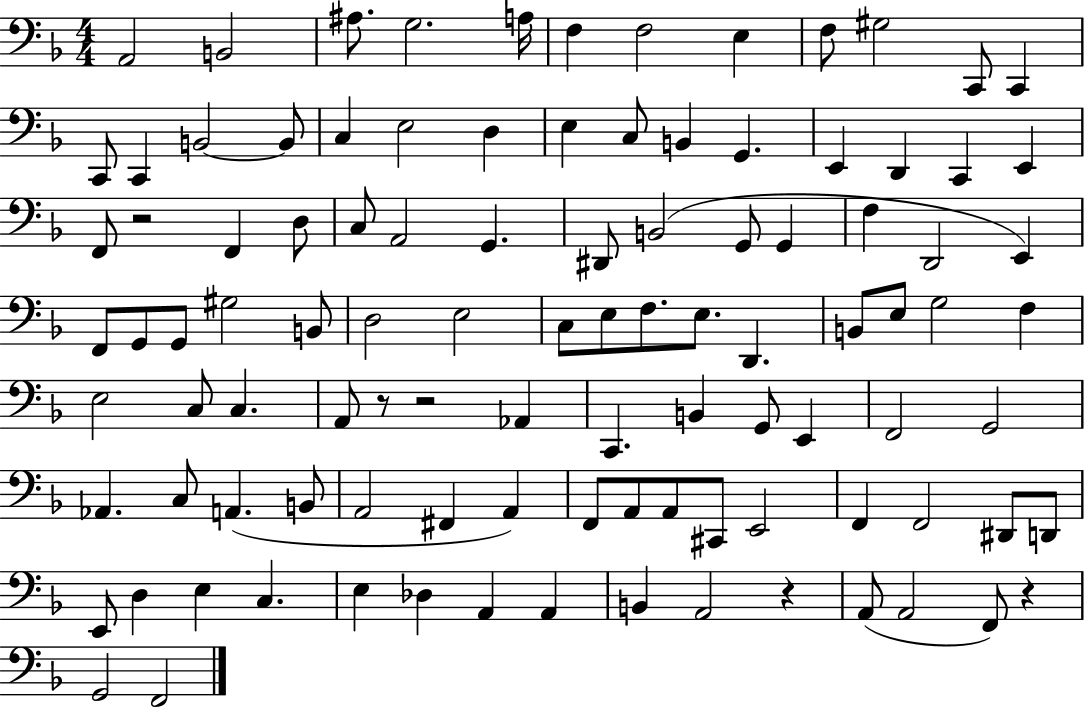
{
  \clef bass
  \numericTimeSignature
  \time 4/4
  \key f \major
  a,2 b,2 | ais8. g2. a16 | f4 f2 e4 | f8 gis2 c,8 c,4 | \break c,8 c,4 b,2~ b,8 | c4 e2 d4 | e4 c8 b,4 g,4. | e,4 d,4 c,4 e,4 | \break f,8 r2 f,4 d8 | c8 a,2 g,4. | dis,8 b,2( g,8 g,4 | f4 d,2 e,4) | \break f,8 g,8 g,8 gis2 b,8 | d2 e2 | c8 e8 f8. e8. d,4. | b,8 e8 g2 f4 | \break e2 c8 c4. | a,8 r8 r2 aes,4 | c,4. b,4 g,8 e,4 | f,2 g,2 | \break aes,4. c8 a,4.( b,8 | a,2 fis,4 a,4) | f,8 a,8 a,8 cis,8 e,2 | f,4 f,2 dis,8 d,8 | \break e,8 d4 e4 c4. | e4 des4 a,4 a,4 | b,4 a,2 r4 | a,8( a,2 f,8) r4 | \break g,2 f,2 | \bar "|."
}